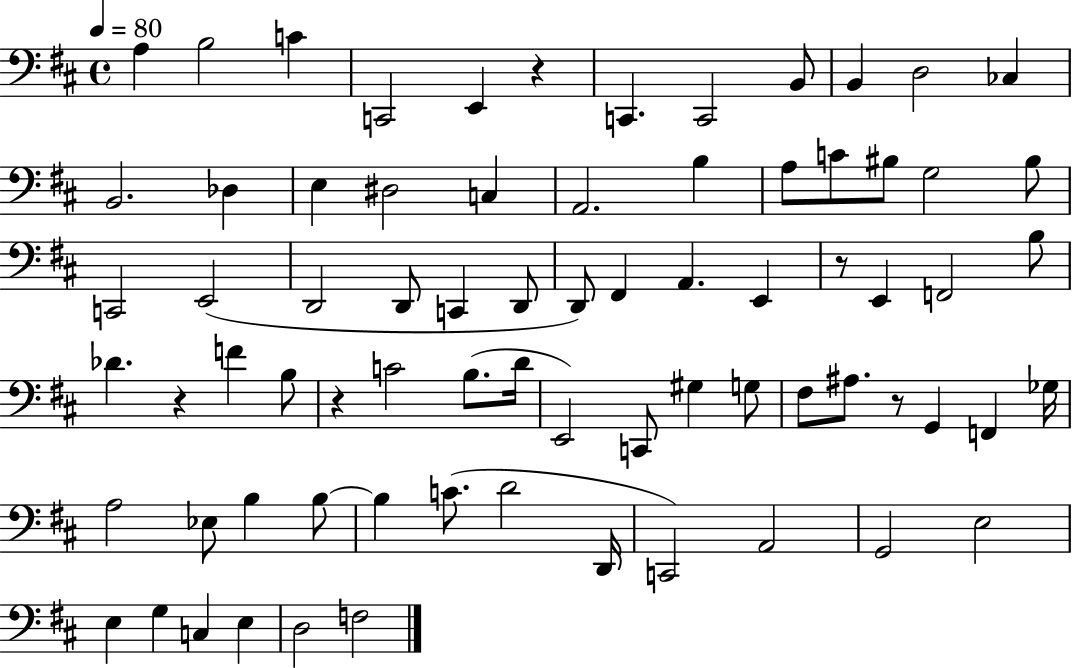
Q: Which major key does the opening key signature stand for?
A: D major